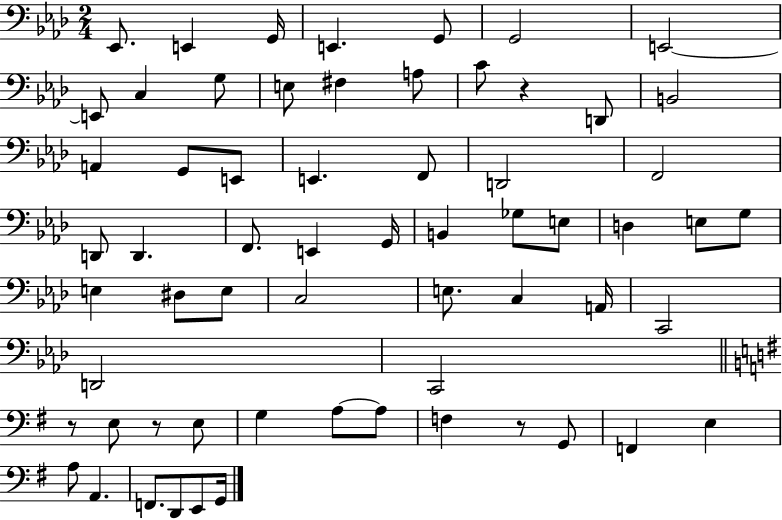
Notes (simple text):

Eb2/e. E2/q G2/s E2/q. G2/e G2/h E2/h E2/e C3/q G3/e E3/e F#3/q A3/e C4/e R/q D2/e B2/h A2/q G2/e E2/e E2/q. F2/e D2/h F2/h D2/e D2/q. F2/e. E2/q G2/s B2/q Gb3/e E3/e D3/q E3/e G3/e E3/q D#3/e E3/e C3/h E3/e. C3/q A2/s C2/h D2/h C2/h R/e E3/e R/e E3/e G3/q A3/e A3/e F3/q R/e G2/e F2/q E3/q A3/e A2/q. F2/e. D2/e E2/e G2/s